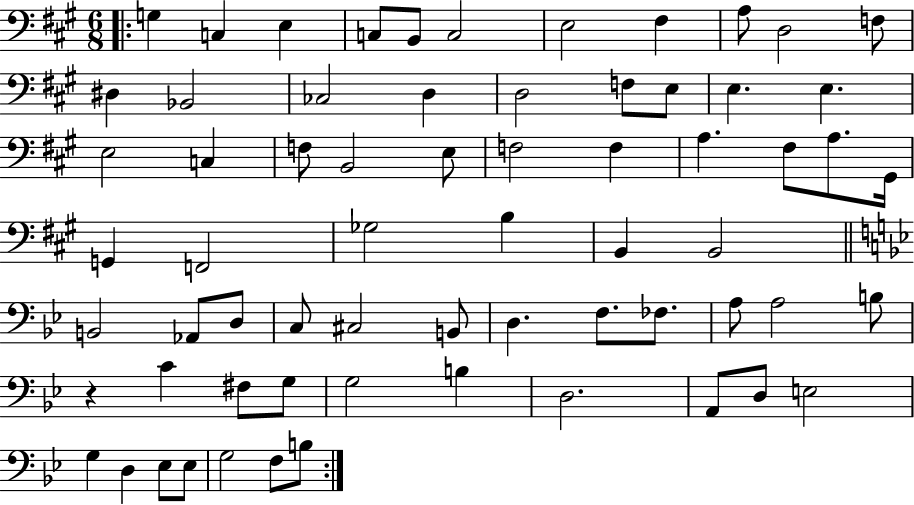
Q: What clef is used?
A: bass